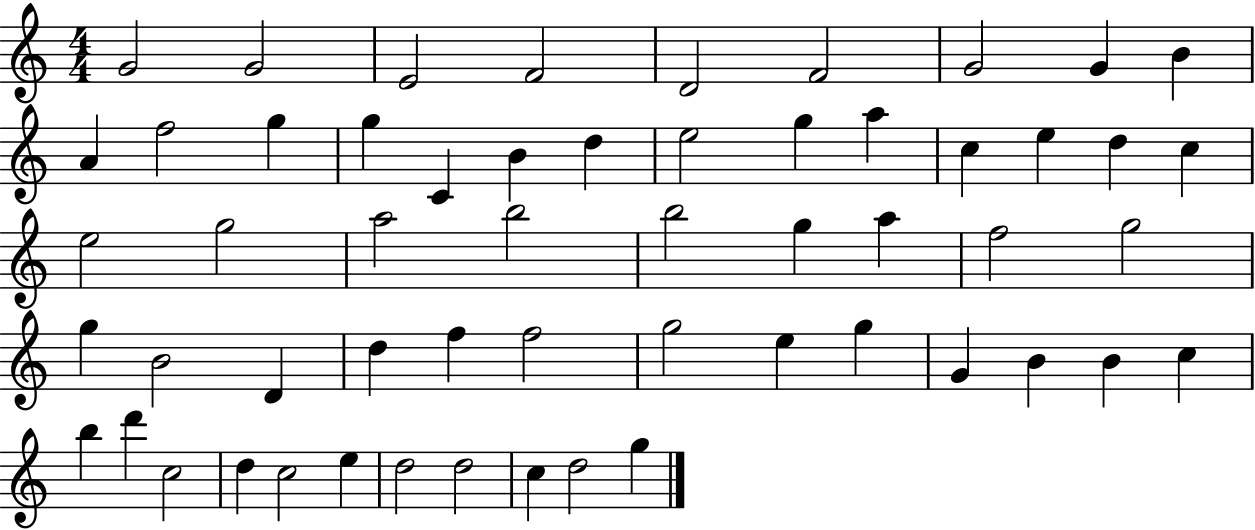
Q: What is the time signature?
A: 4/4